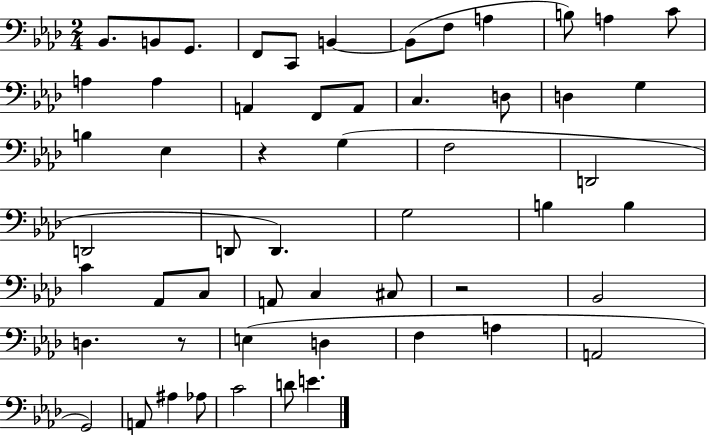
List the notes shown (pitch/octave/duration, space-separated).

Bb2/e. B2/e G2/e. F2/e C2/e B2/q B2/e F3/e A3/q B3/e A3/q C4/e A3/q A3/q A2/q F2/e A2/e C3/q. D3/e D3/q G3/q B3/q Eb3/q R/q G3/q F3/h D2/h D2/h D2/e D2/q. G3/h B3/q B3/q C4/q Ab2/e C3/e A2/e C3/q C#3/e R/h Bb2/h D3/q. R/e E3/q D3/q F3/q A3/q A2/h G2/h A2/e A#3/q Ab3/e C4/h D4/e E4/q.